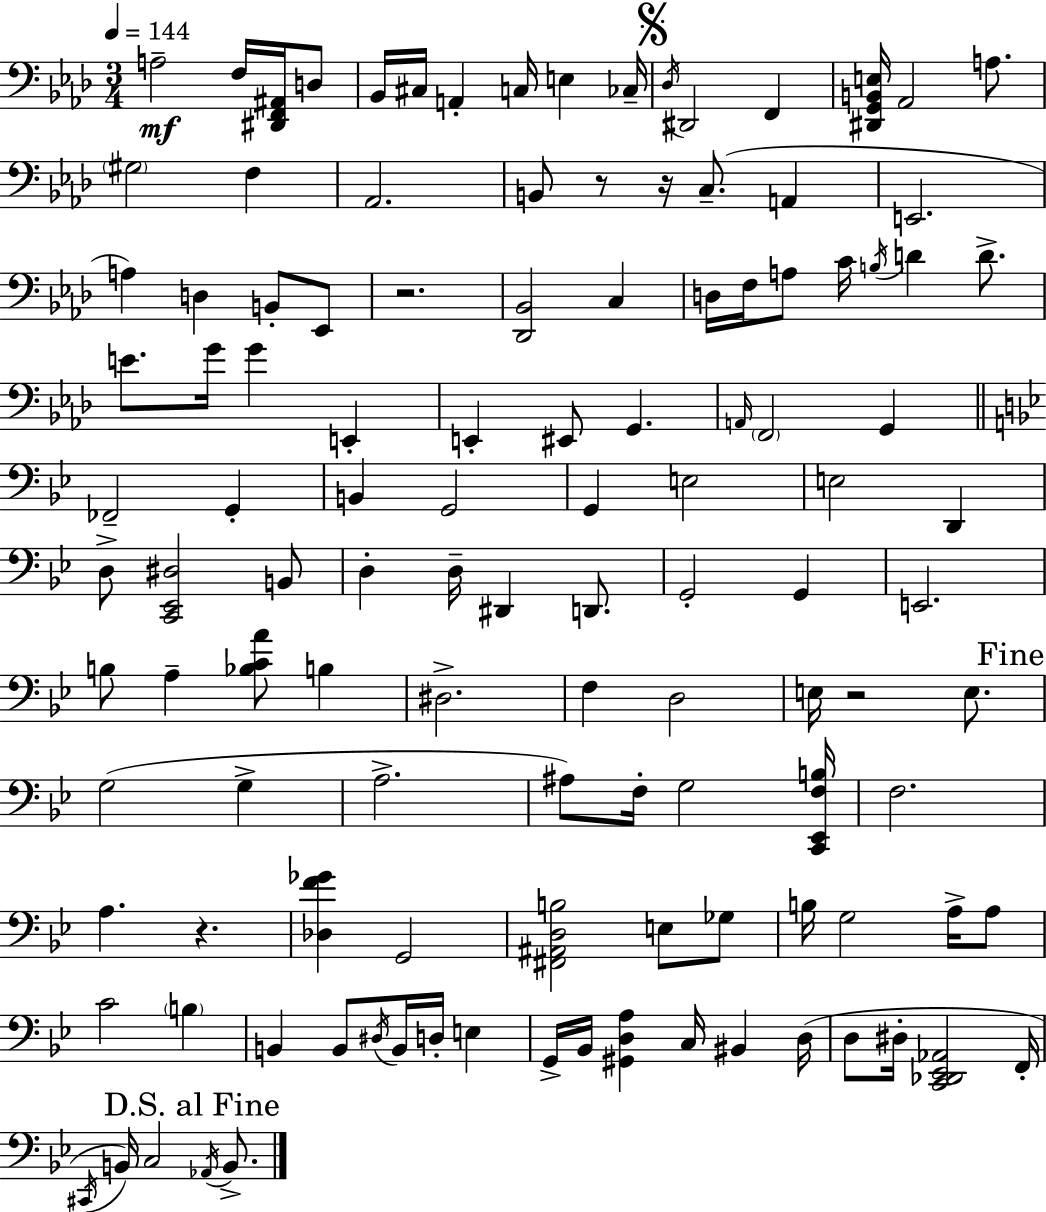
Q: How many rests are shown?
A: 5